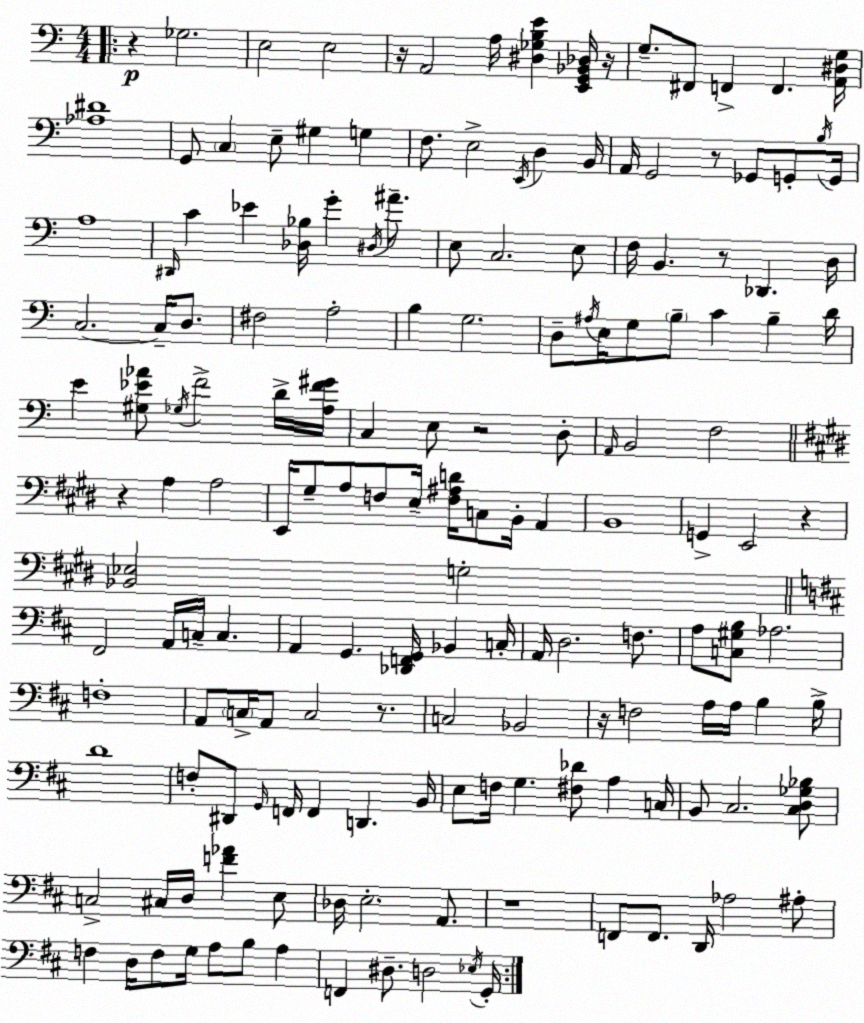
X:1
T:
M:4/4
L:1/8
K:Am clef=bass
|: !p!z2 _G,6 | E,4 E,4 | z/2 A,,4 A,/2 [^D,_G,B,E]2 [E,,=G,,_B,,_D,]/2 z/2 | !tenuto!G,3/2 ^F,, !accent!=F,,2 =F,,3 [A,,^D,G,]/2 |
[_A,^D]8 | G,, C,2 !tenuto!E, ^G,2 =G,2 | F,3/2 !accent!E,4 {/E,,/2} D,2 B,,/2 | A,,/2 G,,4 z _G,, .=G,, {/B,/2} =G,,/2 |
A,8 | {^D,,/2} C2 _E2 [_D,_B,]/2 .G2 {/^D,/2} !tenuto!^A3/2 | E, C,6 E, | F,/2 B,,3 z _D,,3 =D,/2 |
C,6- !tenuto!C,/2 D,3/2 | ^F,4 .A,4 | B,2 G,6 | !tenuto!D, {/^A,/2} E,/2 G, !tenuto!B, C2 !tenuto!B,2 D/2 |
E2 [^G,_E_A] {/_G,/2} !accent!F4 !accent!D/2 [=A,F^G]/2 | C,2 E, z4 .D, | {A,,/2} B,,4 F,4 ||
K:E clef=bass
z2 A,2 A,4 | E,,/2 !tenuto!G, A, =F, !tenuto!E,/2 [=F,^A,=D]/2 =C, .B,,/2 =A,,2 | B,,8 | !accent!=G,,2 E,,4 z2 |
[_B,,_E,]4 .=G,4 ||
K:D clef=bass
F,,4 A,,/2 !tenuto!=C,/2 =C,3 | A,,2 G,,3 [_D,,=F,,G,,]/2 _B,,2 .=C,/2 | A,,/2 D,6 =F,3/2 | A, [=C,^G,B,] _A,6 |
.=F,8 | A,, !accent!=C,/2 A,, =C,4 z3/2 | =C,4 _B,,4 | z/2 =F,4 A,/2 A,/2 B,2 !accent!B,/2 |
D8 | .=F, ^D,, {G,,/2} =F,,/2 =F,,2 =D,,3 B,,/2 | E, =F,/2 G,3 [^F,_D] A,2 =C,/2 | B,, C,6 [C,D,_G,_B,] |
!accent!=C,4 ^C,/2 D,/2 [=F_A]2 E, | _D,/2 .E,6 A,,3/2 | z8 | =F,, =F,,3/2 D,,/2 _A,4 .^A, |
=F,2 D,/2 =F, G,/2 A, B, A,2 | =F,,2 !tenuto!^D,3/2 =D,4 {/_E,/2} .G,,/2 :|